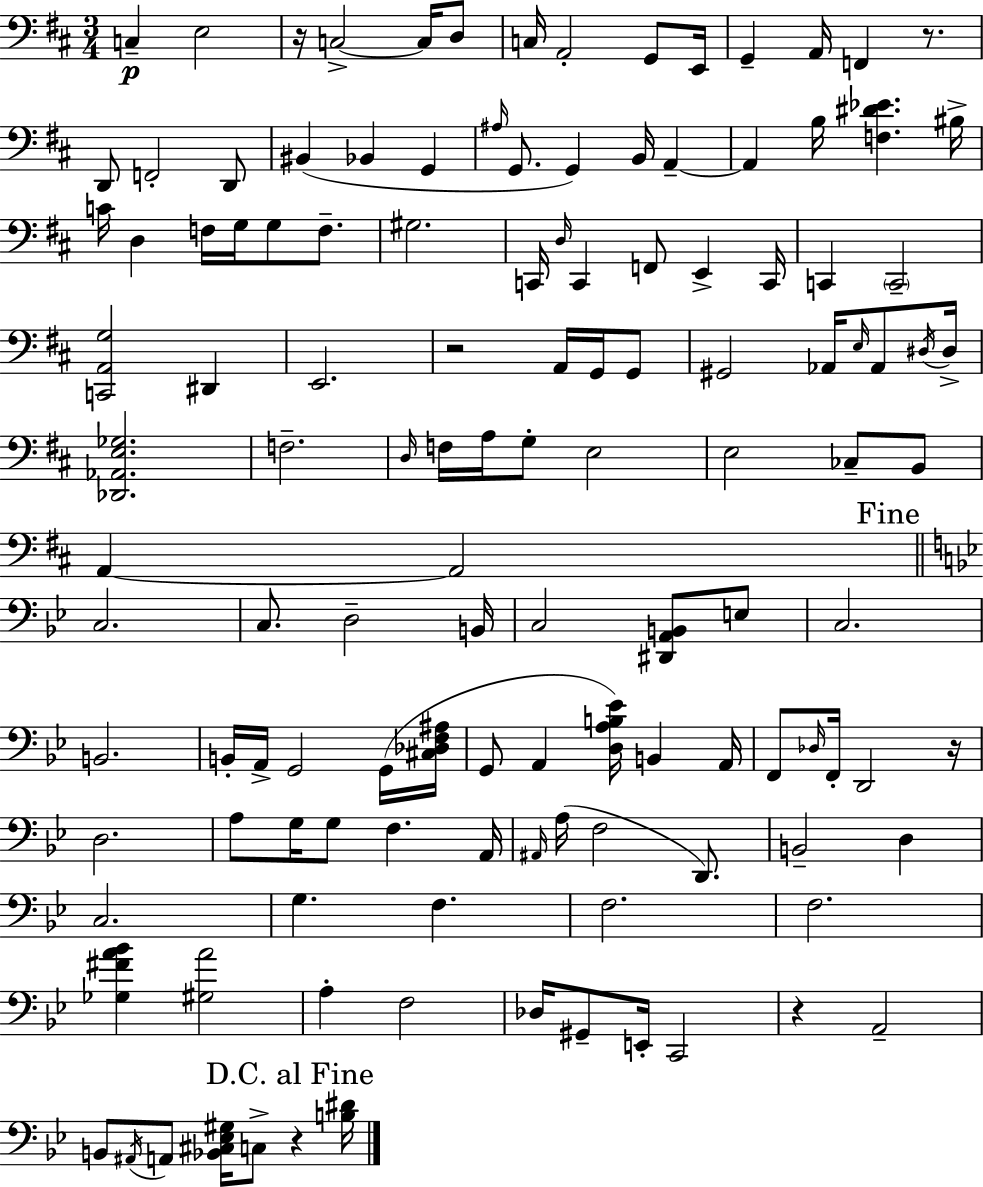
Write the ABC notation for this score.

X:1
T:
M:3/4
L:1/8
K:D clef=bass
!p!!tenuto!=C,2 E,4 | z/2 !accent!=C,4- =C,/2 D, | =C,/2 .A,,4 G,, E,,/2 | !tenuto!G,,2 A,,/2 =F,,2 z3/2 |
D,, .=F,,4 D,, | (^B,,2 _B,,2 G,,2 | {^A,/2} G,,3/2 G,,2) B,,/2 !tenuto!=A,,2- | A,,2 B,/2 [=F,^D_E]3 !accent!^B,/2 |
=C/2 D,2 =F,/2 G,/2 G, !tenuto!=F,3/2 | ^G,6 | =C,,/2 {D,/2} =C,,2 =F,, !accent!E,,2 =C,,/2 | =C,,2 !tenuto!=C,,4 |
[=C,,A,,G,]4 ^D,,2 | E,,6 | z4 A,,/2 G,,/2 G,, | ^G,,4 _A,,/2 {E,/2} _A,, {/^D,/2} !accent!^D,/2 |
[_D,,_A,,E,_G,]6 | !tenuto!=F,6 | {D,/2} =F,/2 A,/2 .G, E,4 | E,4 !tenuto!_C, B,, |
A,,2- A,,4 "^Fine"||
K:Bb clef=bass
C,6 | C,3/2 !tenuto!D,4 =B,,/2 | C,4 [^D,,A,,=B,,] =E, | C,6 |
=B,,6 | .=B,,/2 !accent!A,,/2 G,,4 (G,,/2 [^C,_D,F,^A,]/2 | G,, A,,2 [D,A,=B,E]/2) =B,,2 A,,/2 | F,, {_D,/2} .F,,/2 =D,,4 z/2 |
D,6 | A, G,/2 G, F,3 A,,/2 | {^A,,/2} (=A,/2 F,4 D,,3/2) | !tenuto!=B,,4 D,2 |
C,6 | G,3 F,3 | F,6 | F,6 |
[_G,^FAB]2 [^G,A]4 | .A,2 F,4 | _D,/2 !tenuto!^G,, .=E,,/2 C,,4 | z2 !tenuto!A,,4 |
=B,, {/^A,,/2} =A,, [_B,,^C,E,^G,]/2 !accent!=C, z2 [=B,^D]/2 "^D.C. al Fine"|]